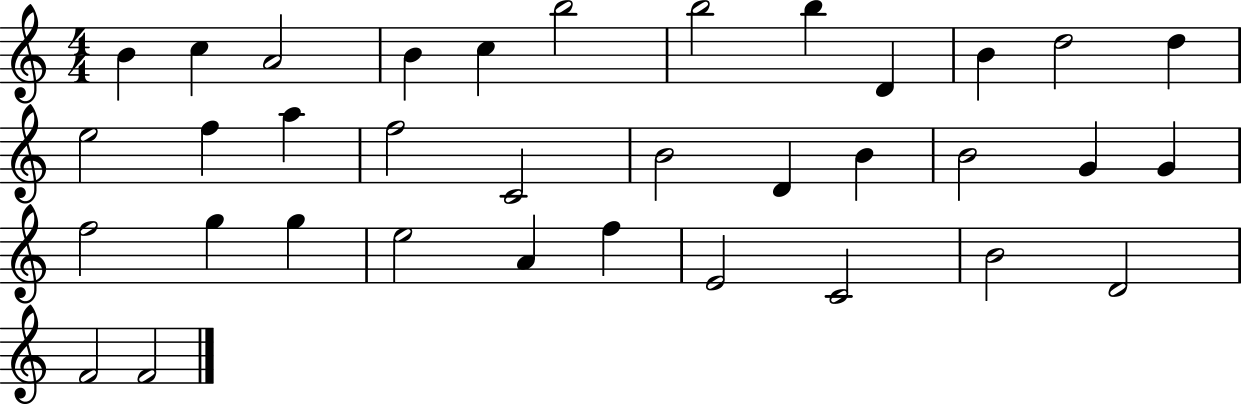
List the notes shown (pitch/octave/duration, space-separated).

B4/q C5/q A4/h B4/q C5/q B5/h B5/h B5/q D4/q B4/q D5/h D5/q E5/h F5/q A5/q F5/h C4/h B4/h D4/q B4/q B4/h G4/q G4/q F5/h G5/q G5/q E5/h A4/q F5/q E4/h C4/h B4/h D4/h F4/h F4/h